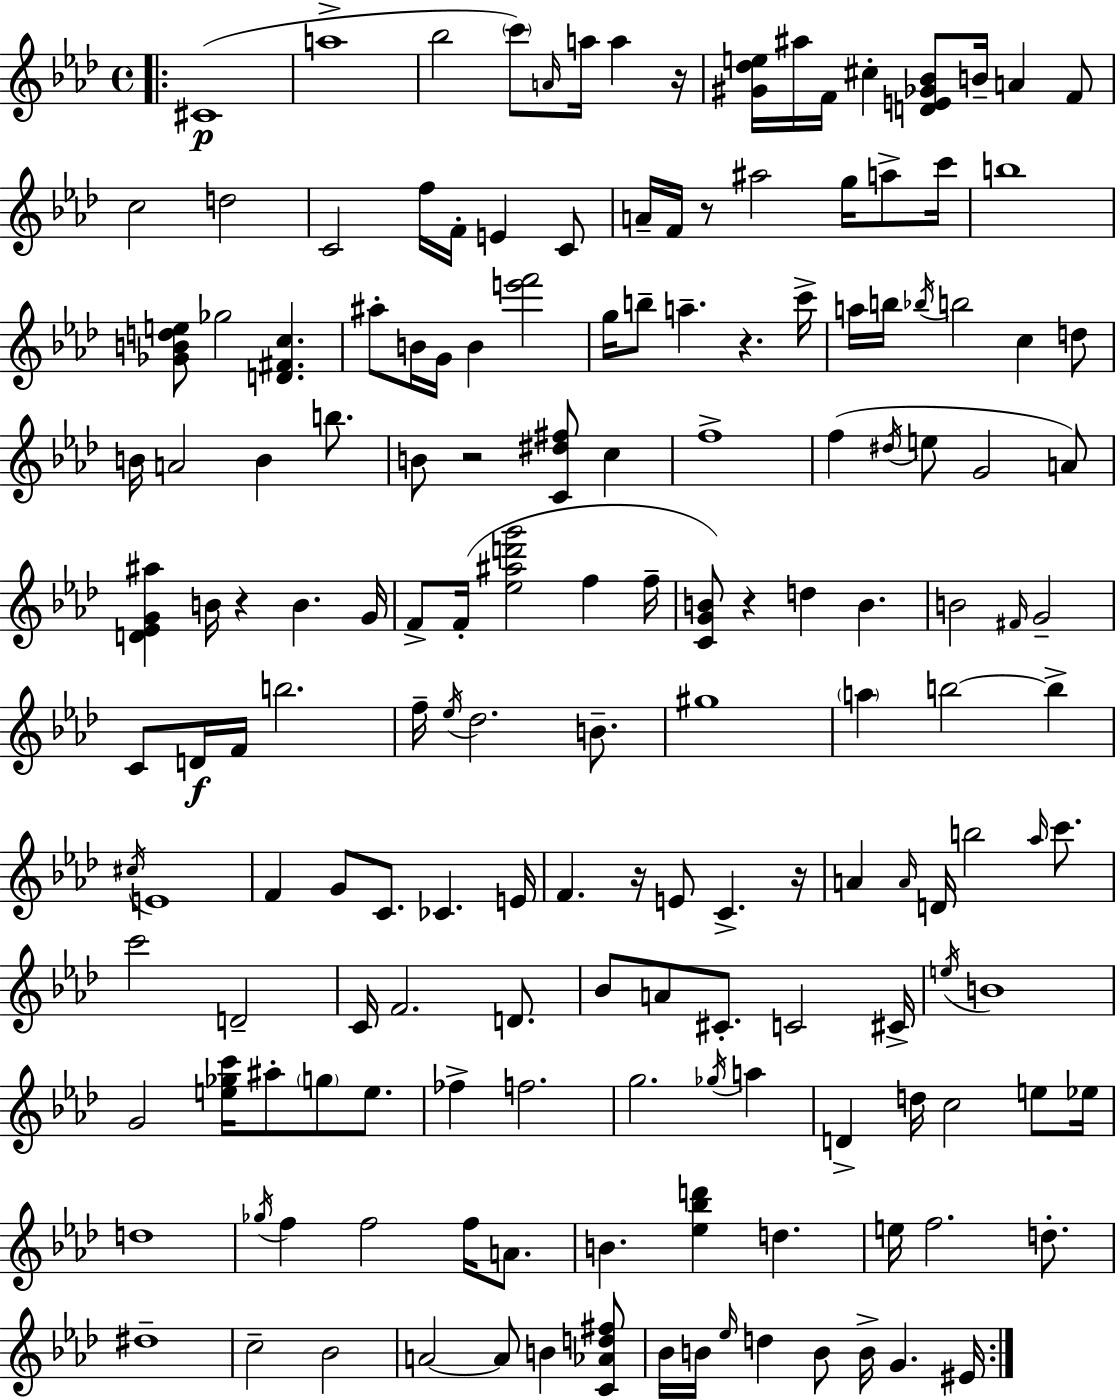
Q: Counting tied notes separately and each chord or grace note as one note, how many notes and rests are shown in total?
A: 165